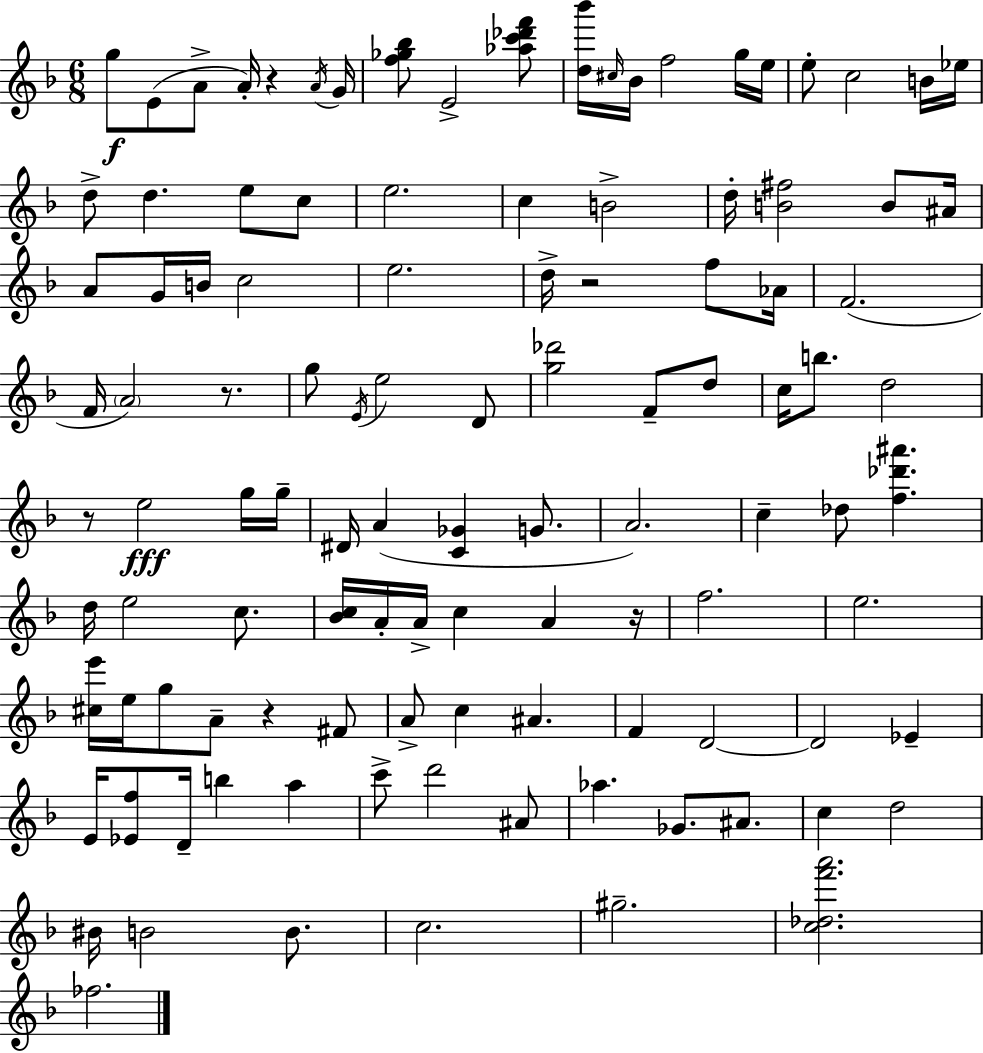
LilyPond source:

{
  \clef treble
  \numericTimeSignature
  \time 6/8
  \key d \minor
  g''8\f e'8( a'8-> a'16-.) r4 \acciaccatura { a'16 } g'16 | <f'' ges'' bes''>8 e'2-> <aes'' c''' des''' f'''>8 | <d'' bes'''>16 \grace { cis''16 } bes'16 f''2 g''16 e''16 | e''8-. c''2 b'16 ees''16 | \break d''8-> d''4. e''8 c''8 | e''2. | c''4 b'2-> | d''16-. <b' fis''>2 b'8 ais'16 | \break a'8 g'16 b'16 c''2 | e''2. | d''16-> r2 f''8 aes'16 | f'2.( | \break f'16 \parenthesize a'2) r8. | g''8 \acciaccatura { e'16 } e''2 d'8 | <g'' des'''>2 f'8-- d''8 | c''16 b''8. d''2 | \break r8 e''2\fff g''16 g''16-- | dis'16 a'4( <c' ges'>4 g'8. | a'2.) | c''4-- des''8 <f'' des''' ais'''>4. | \break d''16 e''2 c''8. | <bes' c''>16 a'16-. a'16-> c''4 a'4 r16 | f''2. | e''2. | \break <cis'' e'''>16 e''16 g''8 a'8-- r4 fis'8 | a'8-> c''4 ais'4. | f'4 d'2~ | d'2 ees'4-- | \break e'16 <ees' f''>8 d'16-- b''4 a''4 | c'''8-> d'''2 ais'8 | aes''4. ges'8. ais'8. | c''4 d''2 | \break bis'16 b'2 b'8. | c''2. | gis''2.-- | <c'' des'' f''' a'''>2. | \break fes''2. | \bar "|."
}